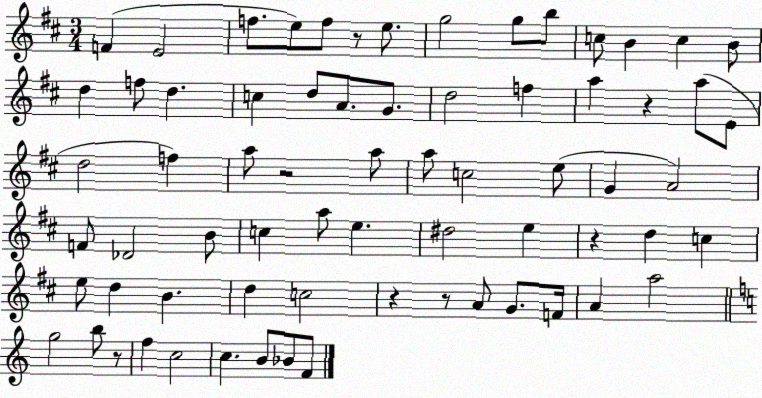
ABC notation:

X:1
T:
M:3/4
L:1/8
K:D
(=F2 E4 | =f3/2 e) =f z e3/2 | g4 g b | =c B2 =c2 B |
d2 =f d3 | =c2 d A3/2 G3/2 | d4 =f2 | a2 z2 (a E |
d4 =f2) | a z4 a | a =c4 (e | G2 A4) |
=F _D4 B | =c2 a e3 | ^d4 e2 | z2 d2 =c2 |
e d2 B3 | d2 =c4 | z2 z A G3/2 =F/2 | A2 a4 ||
K:C
g4 b z | f2 c4 | c3 B _B F |]